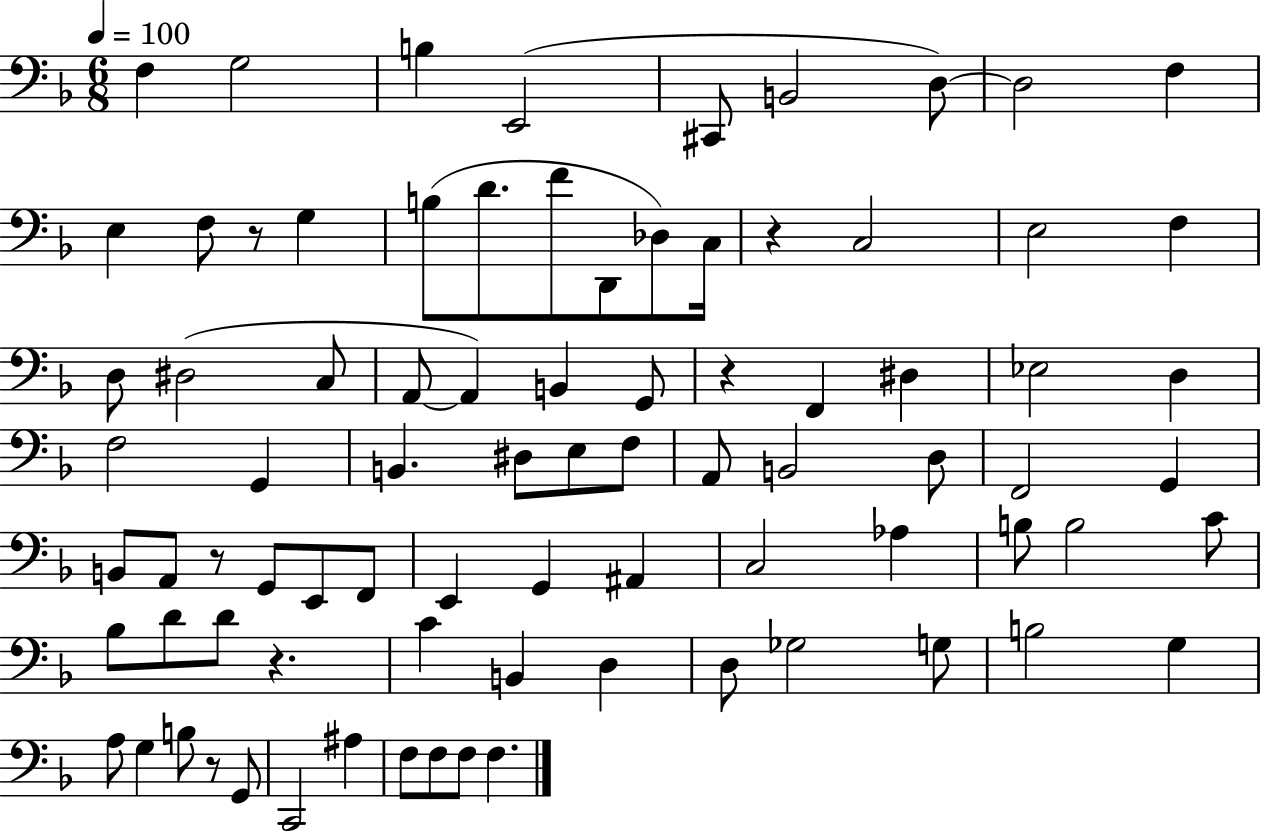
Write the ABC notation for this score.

X:1
T:
M:6/8
L:1/8
Q:1/4=100
K:F clef=bass
F,2 G,4 | =B,2 (E,,4 | ^C,, =B,,4 D,-) | D,4 F,2 |
E,2 F, z G,2 | (=B, D3/2 F D,, _D,) C,/2 | z2 C,4 | E,4 F,2 |
D, (^D,4 C, | A,,- A,,2) =B,,2 G,, | z2 F,,2 ^D,2 | _E,4 D,2 |
F,4 G,,2 | =B,,3 ^D, E, F, | A,, =B,,4 D, | F,,4 G,,2 |
=B,, A,, z G,, E,, F,, | E,,2 G,,2 ^A,,2 | C,4 _A,2 | =B, =B,4 C |
B, D D z3 | C2 =B,,2 D,2 | D, _G,4 =G, | =B,4 G,2 |
A, G,2 =B, z G,, | C,,4 ^A,2 | F, F, F, F,3 |]